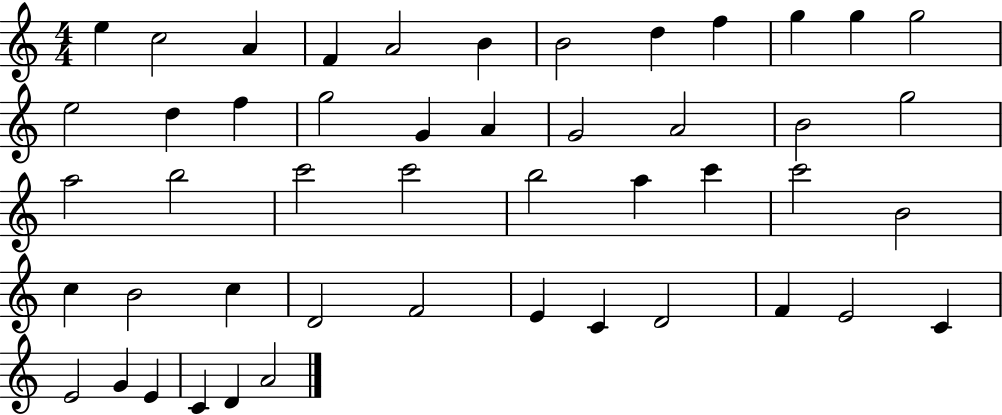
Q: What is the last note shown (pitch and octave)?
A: A4